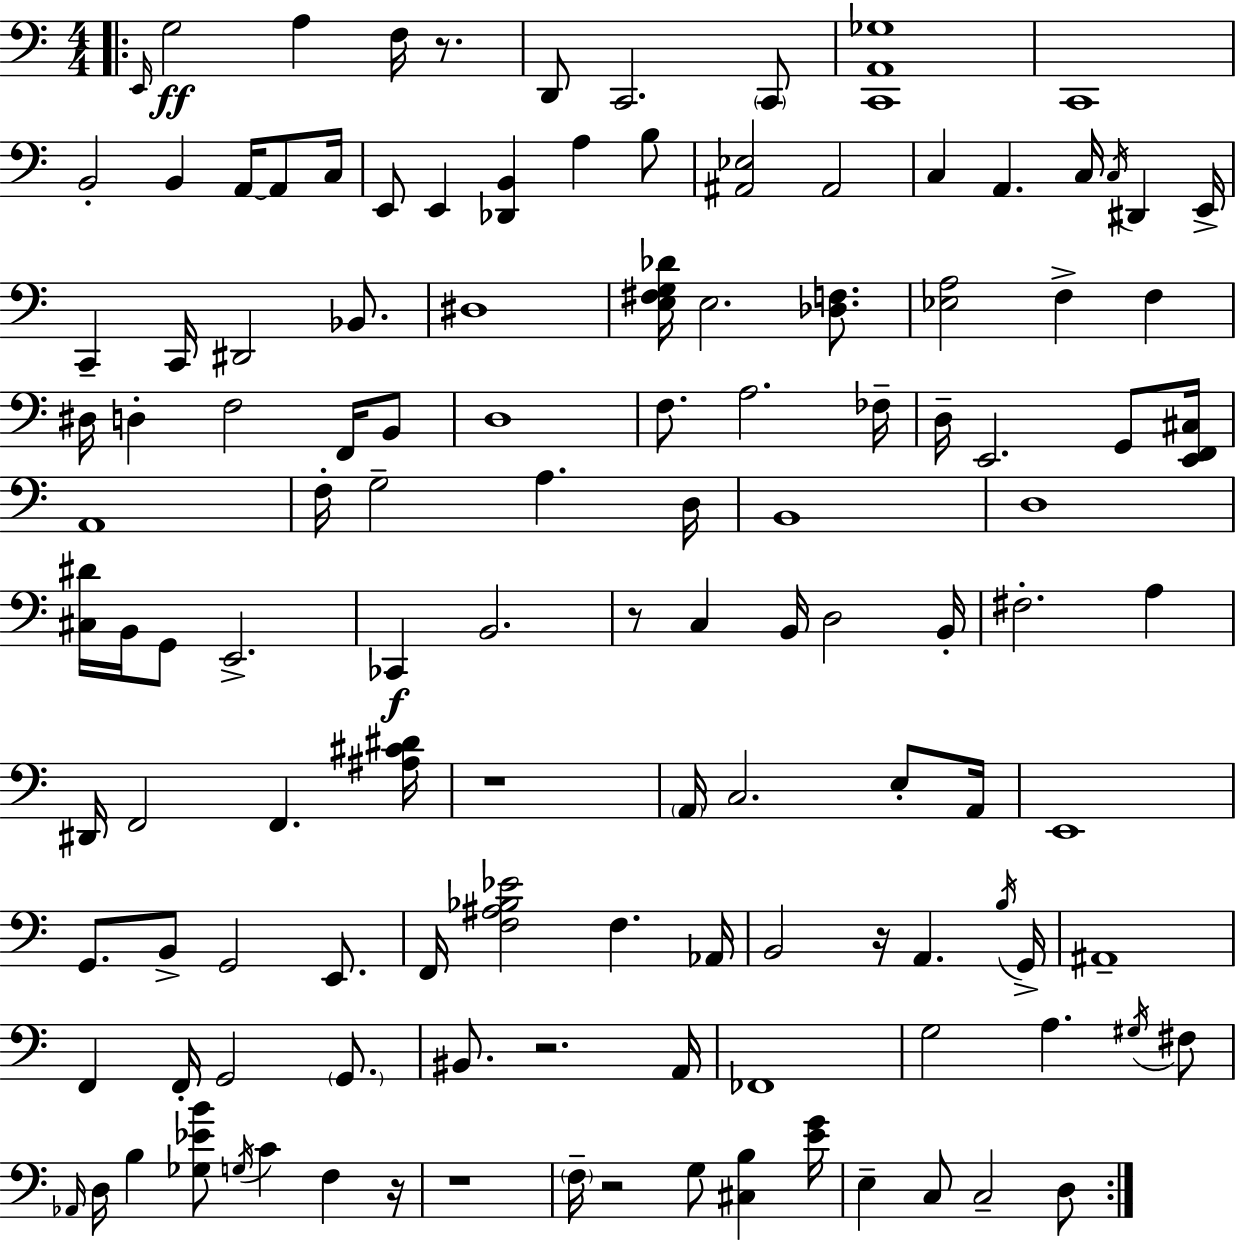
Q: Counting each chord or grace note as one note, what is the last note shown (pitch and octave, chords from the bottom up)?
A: D3